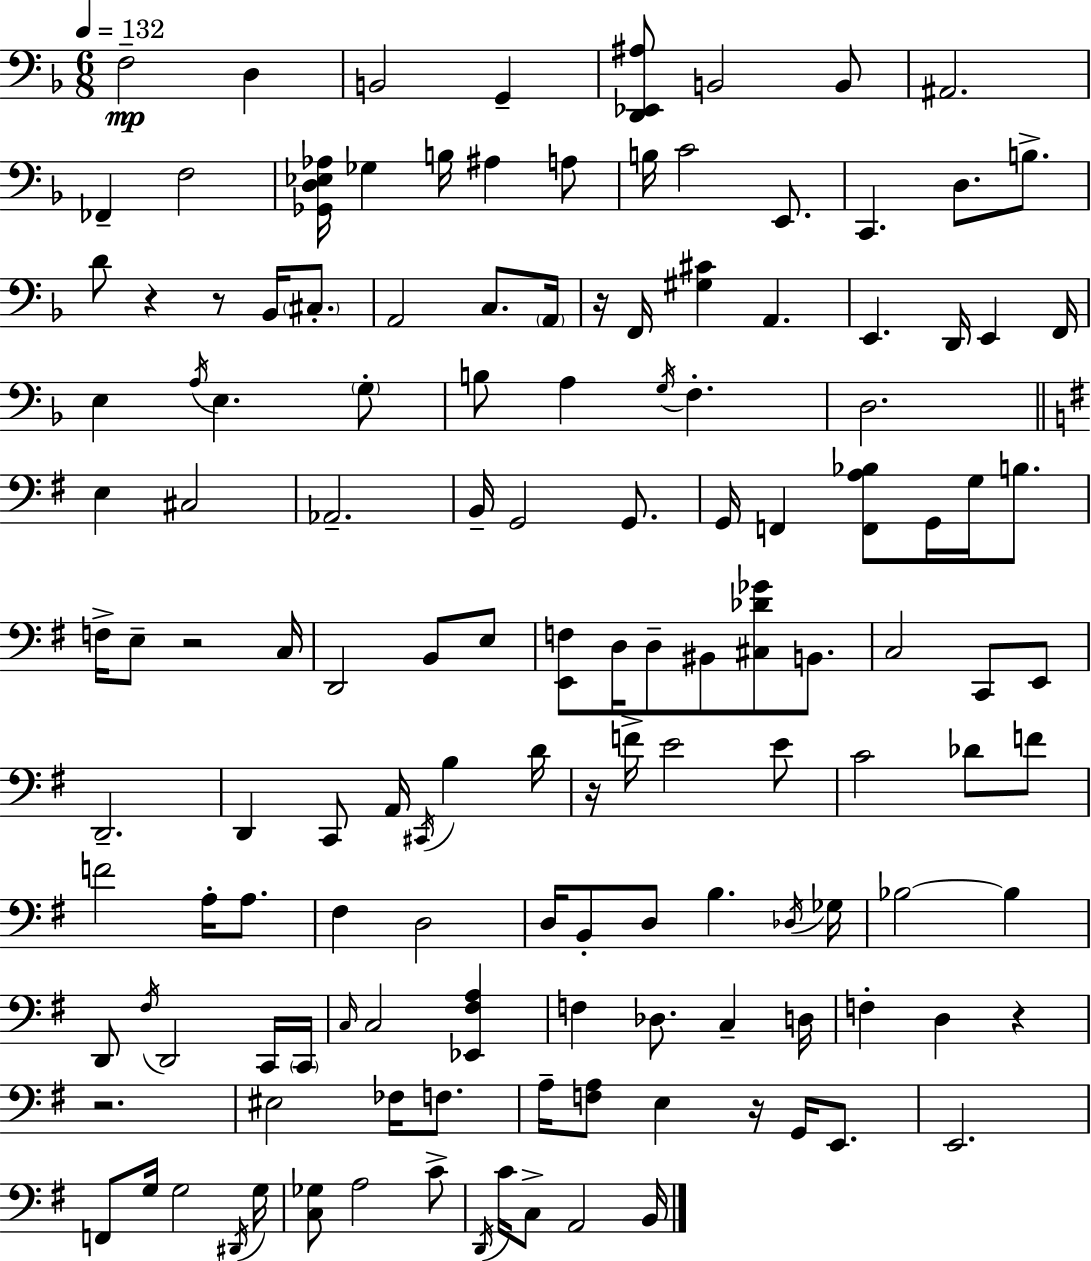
X:1
T:
M:6/8
L:1/8
Q:1/4=132
K:Dm clef=bass
!mp!!tenuto!F,4 D,2 | =B,,4 !tenuto!G,,2 | [D,,_E,,^A,] =B,,4 =B,, | ^A,,6 |
!tenuto!_F,,2 =F,4 | [_G,,D,_E,_A,]/2 _G,2 =B,/2 ^A,2 =A, | =B,/2 C4 E,,3/2 | C,,3 D,3/2 !accent!=B,3/2 |
D z2 z B,,/2 .^C,3/2 | A,,4 C,3/2 A,,/2 | z/2 F,,/2 [^G,^C]2 A,,3 | E,,3 D,,/2 E,,2 F,,/2 |
E,2 {/A,/2} E,3 .G, | =B, A,2 {/G,/2} .F,3 | D,6 ||
K:G clef=bass
E,2 ^C,4 | !tenuto!_A,,6 | !tenuto!B,,/2 G,,4 G,,3/2 | G,,/2 =F,,2 [=F,,A,_B,] G,,/2 G,/2 =B,3/2 |
!accent!=F,/2 !tenuto!E, z4 C,/2 | D,,4 B,, E, | [E,,=F,] D,/2 !tenuto!D, ^B,, [^C,_D_G] =B,,3/2 | C,4 C,, E,, |
!tenuto!D,,6 | D,,2 C,, A,,/2 {/^C,,/2} B,2 D/2 | z/2 !accent!=F/2 E4 E | C4 _D =F |
=F4 .A,/2 A,3/2 | F,2 D,4 | D,/2 .B,, D, B,3 {/_D,/2} _G,/2 | _B,4- _B,2 |
D,, {/F,/2} D,,4 C,,/2 C,,/2 | {C,/2} C,4 [_E,,F,A,]2 | =F,2 _D,3/2 !tenuto!C,2 =D,/2 | .=F,2 D,2 z2 |
z6 | ^E,4 _F,/2 =F,3/2 | !tenuto!A,/2 [=F,A,] E,2 z/2 G,,/2 E,,3/2 | E,,6 |
=F,, G,/2 G,4 {/^D,,/2} G,/2 | [C,_G,] A,4 !accent!C | {/D,,/2} C/2 !accent!C, A,,4 B,,/2 |]